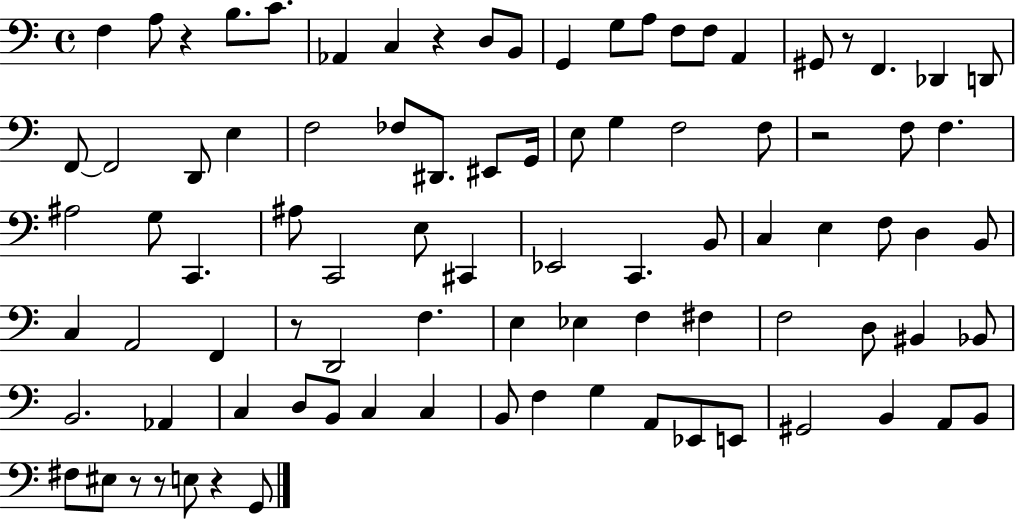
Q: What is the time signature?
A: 4/4